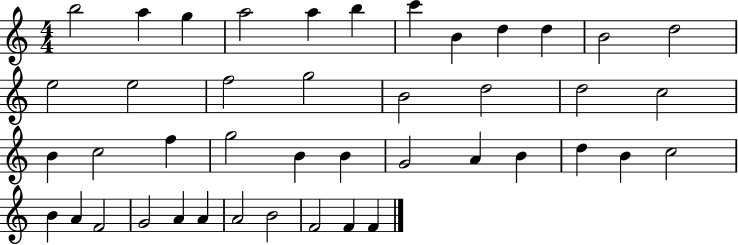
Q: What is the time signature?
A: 4/4